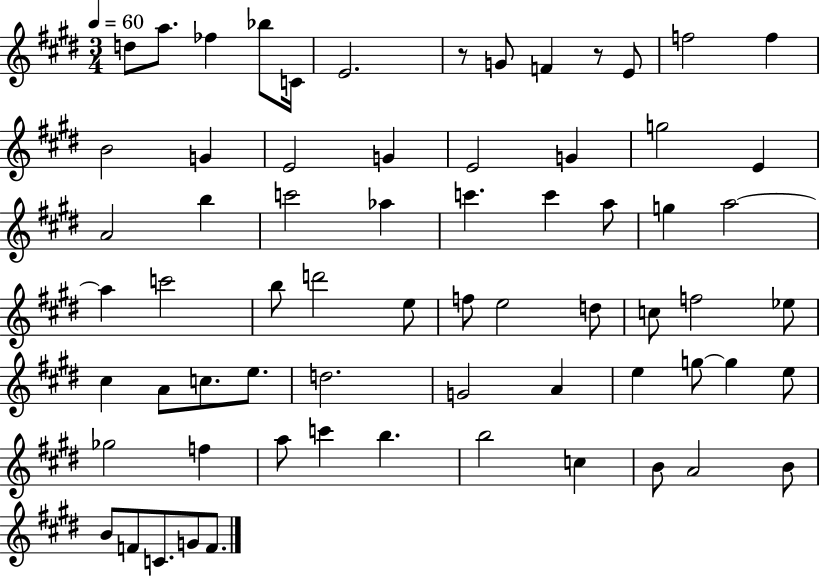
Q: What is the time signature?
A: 3/4